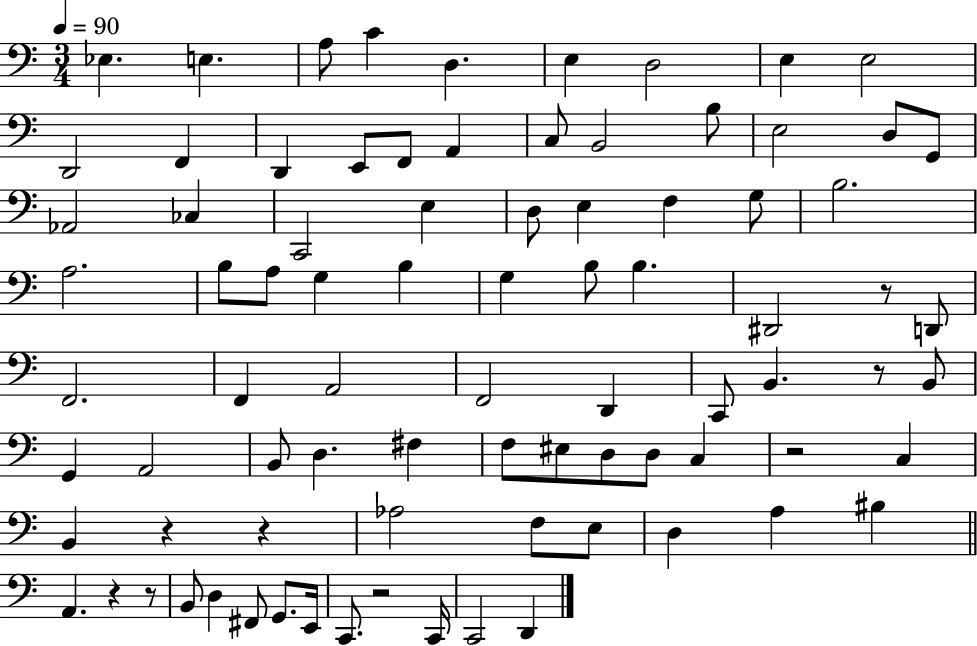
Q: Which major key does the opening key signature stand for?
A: C major